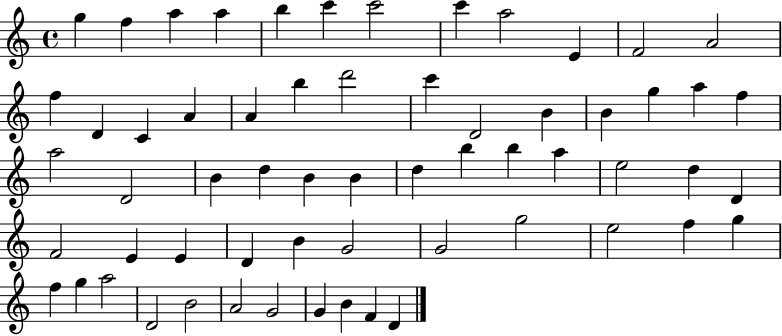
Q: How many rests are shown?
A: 0